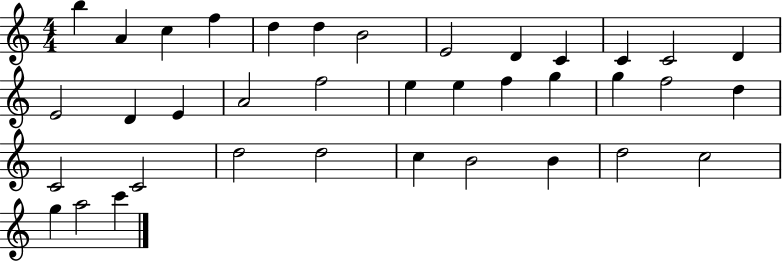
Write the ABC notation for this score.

X:1
T:
M:4/4
L:1/8
K:C
b2 A2 c2 f2 | d2 d2 B4 | E4 D2 C2 | C2 C4 D2 |
E4 D2 E2 | A4 f4 | e2 e2 f2 g2 | g2 f4 d2 |
C4 C4 | d4 d4 | c2 B4 B2 | d4 c4 |
g2 a4 c'2 |]